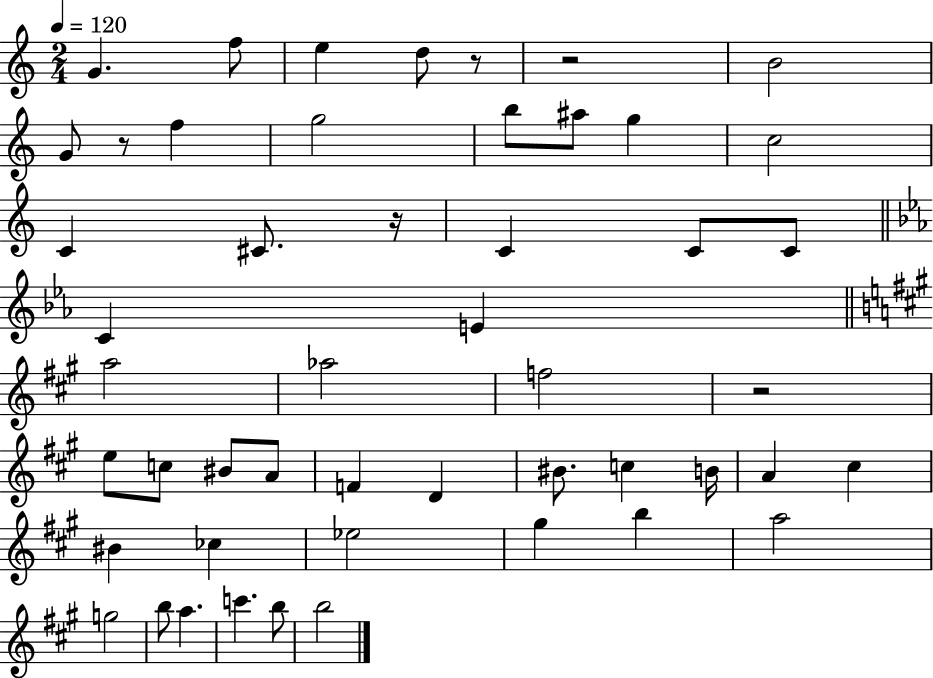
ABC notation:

X:1
T:
M:2/4
L:1/8
Q:1/4=120
K:C
G3 f | e2 d z | z4 | B4 |
G z f2 | g4 | b ^a g2 | c4 |
C2 ^C3/2 z/2 | C2 C C ||
K:Eb
C2 =E2 ||
K:A
a4 | _a4 | =f4 | z4 |
e =c ^B A | =F2 D2 | ^B3/2 =c2 =B/2 | A2 c2 |
^B2 _c2 | _e4 | g2 b2 | a4 |
=g4 | b a3 | =c'3 b | b4 |]